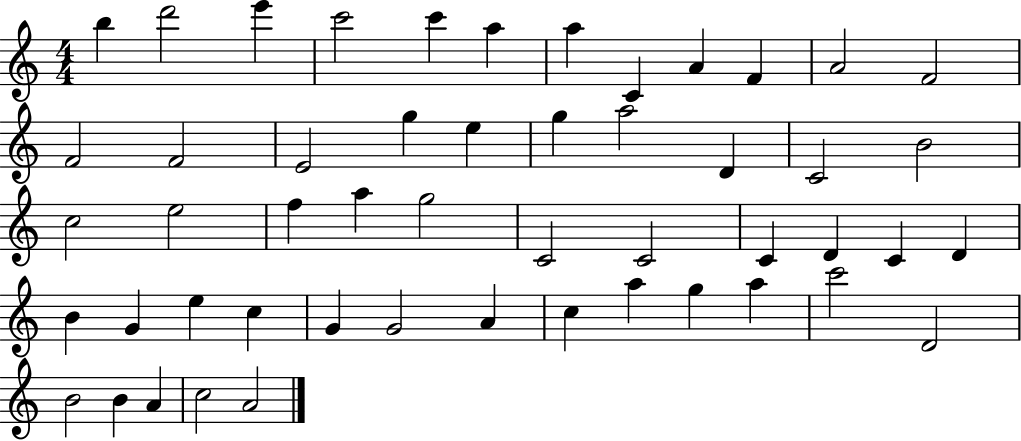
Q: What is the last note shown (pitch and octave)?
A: A4